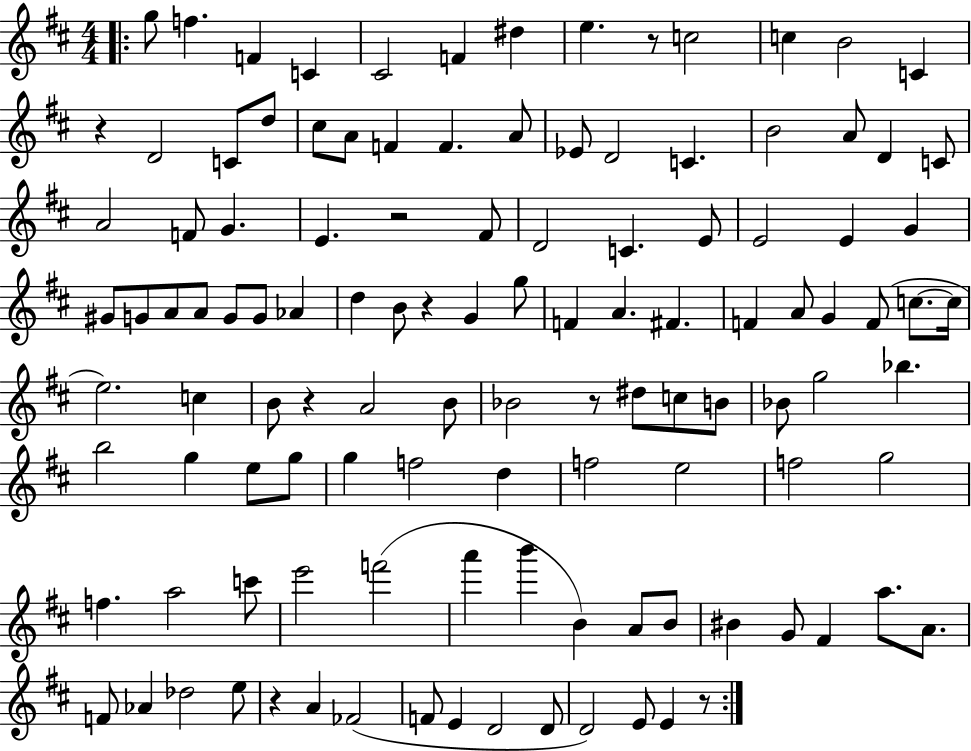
G5/e F5/q. F4/q C4/q C#4/h F4/q D#5/q E5/q. R/e C5/h C5/q B4/h C4/q R/q D4/h C4/e D5/e C#5/e A4/e F4/q F4/q. A4/e Eb4/e D4/h C4/q. B4/h A4/e D4/q C4/e A4/h F4/e G4/q. E4/q. R/h F#4/e D4/h C4/q. E4/e E4/h E4/q G4/q G#4/e G4/e A4/e A4/e G4/e G4/e Ab4/q D5/q B4/e R/q G4/q G5/e F4/q A4/q. F#4/q. F4/q A4/e G4/q F4/e C5/e. C5/s E5/h. C5/q B4/e R/q A4/h B4/e Bb4/h R/e D#5/e C5/e B4/e Bb4/e G5/h Bb5/q. B5/h G5/q E5/e G5/e G5/q F5/h D5/q F5/h E5/h F5/h G5/h F5/q. A5/h C6/e E6/h F6/h A6/q B6/q B4/q A4/e B4/e B#4/q G4/e F#4/q A5/e. A4/e. F4/e Ab4/q Db5/h E5/e R/q A4/q Fb4/h F4/e E4/q D4/h D4/e D4/h E4/e E4/q R/e